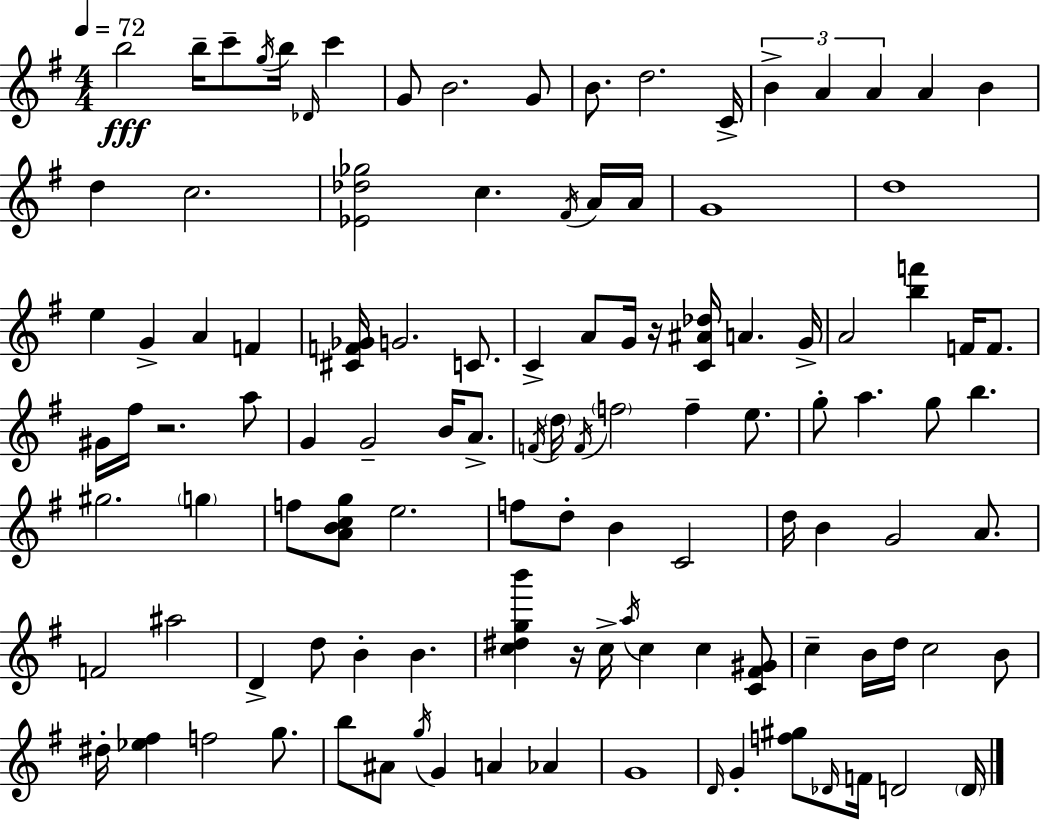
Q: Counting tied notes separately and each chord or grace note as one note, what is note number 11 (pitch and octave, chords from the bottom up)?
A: B4